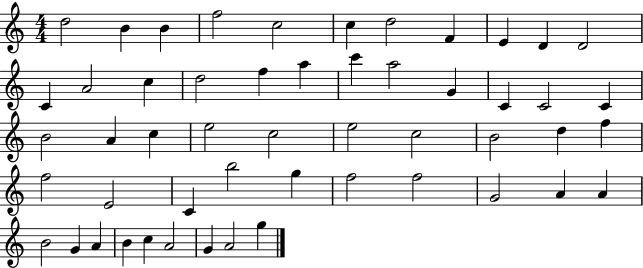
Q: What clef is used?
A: treble